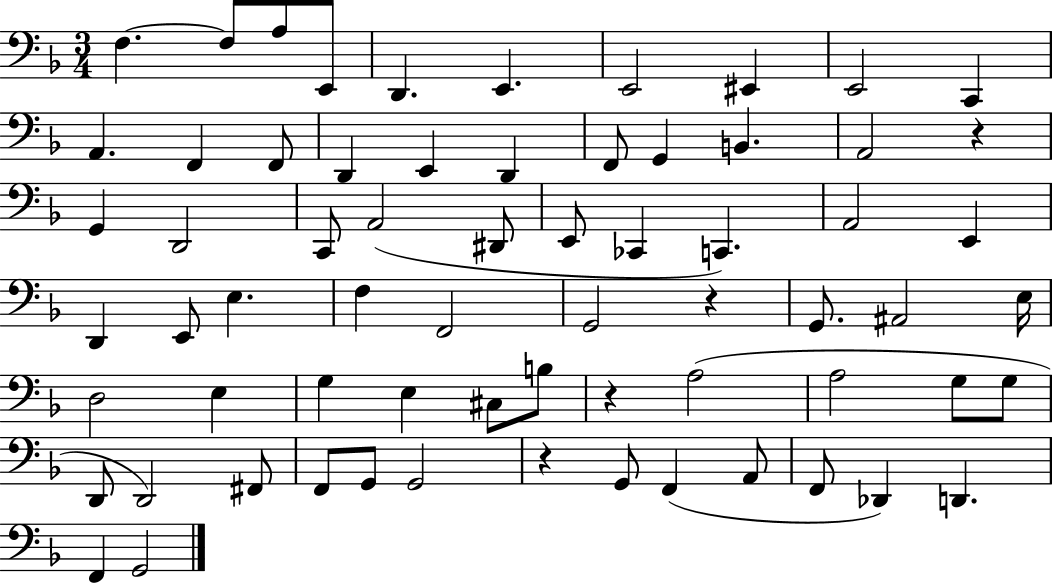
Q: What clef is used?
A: bass